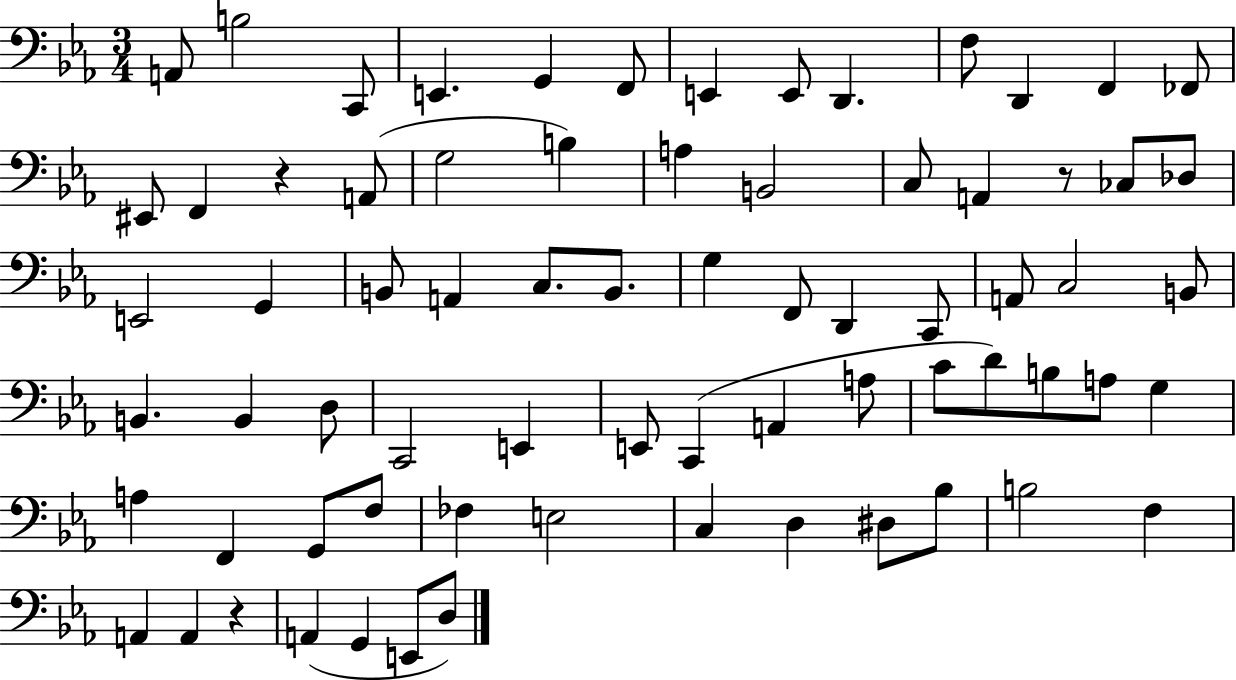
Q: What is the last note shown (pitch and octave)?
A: D3